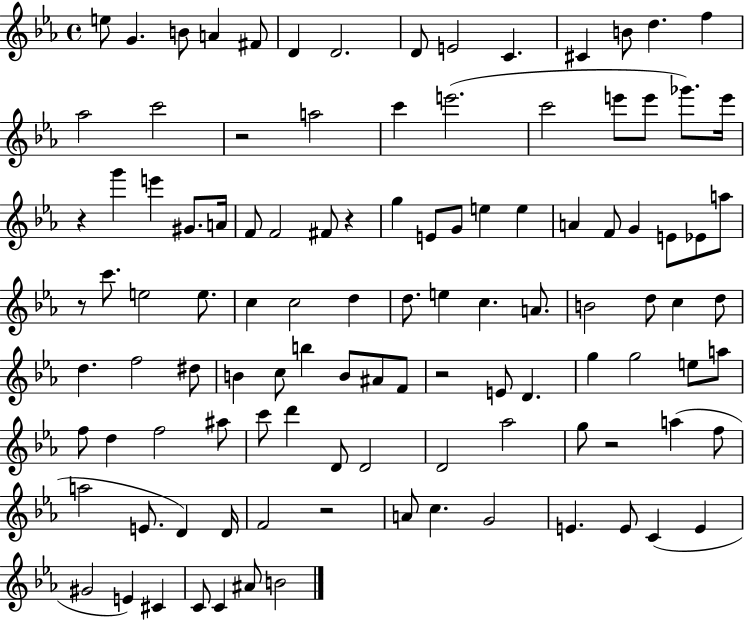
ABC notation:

X:1
T:
M:C
L:1/8
K:Eb
=e G3 =B =A2 ^F | D2 D6 | D =E4 C3 | ^C2 =B d3 f2 |
a4 c'4 | z4 =a4 | c'2 (=e'6 | c'4 =e' =e' _g'3/2) =e'/2 |
z2 g'2 =e'2 ^G3/2 =A/2 | F F4 ^F z2 | g2 =E G =e2 =e2 | =A2 F G2 =E _E =a |
z c'3/2 =e4 =e3/2 | c2 c4 d2 | d3/2 =e2 c3 =A3/2 | =B4 d c2 d |
d3 f4 ^d | =B2 c =b2 =B ^A F | z4 =E D3 | g2 g4 =e =a |
f d2 f4 ^a | c' d'2 D D4 | D4 a4 | g z4 (=a2 f |
=a4 =E3/2 D2) D/2 | F4 z4 | =A c3 G4 | =E3 =E (C2 =E2 |
^G4 =E2) ^C2 | C C2 ^A =B4 |]